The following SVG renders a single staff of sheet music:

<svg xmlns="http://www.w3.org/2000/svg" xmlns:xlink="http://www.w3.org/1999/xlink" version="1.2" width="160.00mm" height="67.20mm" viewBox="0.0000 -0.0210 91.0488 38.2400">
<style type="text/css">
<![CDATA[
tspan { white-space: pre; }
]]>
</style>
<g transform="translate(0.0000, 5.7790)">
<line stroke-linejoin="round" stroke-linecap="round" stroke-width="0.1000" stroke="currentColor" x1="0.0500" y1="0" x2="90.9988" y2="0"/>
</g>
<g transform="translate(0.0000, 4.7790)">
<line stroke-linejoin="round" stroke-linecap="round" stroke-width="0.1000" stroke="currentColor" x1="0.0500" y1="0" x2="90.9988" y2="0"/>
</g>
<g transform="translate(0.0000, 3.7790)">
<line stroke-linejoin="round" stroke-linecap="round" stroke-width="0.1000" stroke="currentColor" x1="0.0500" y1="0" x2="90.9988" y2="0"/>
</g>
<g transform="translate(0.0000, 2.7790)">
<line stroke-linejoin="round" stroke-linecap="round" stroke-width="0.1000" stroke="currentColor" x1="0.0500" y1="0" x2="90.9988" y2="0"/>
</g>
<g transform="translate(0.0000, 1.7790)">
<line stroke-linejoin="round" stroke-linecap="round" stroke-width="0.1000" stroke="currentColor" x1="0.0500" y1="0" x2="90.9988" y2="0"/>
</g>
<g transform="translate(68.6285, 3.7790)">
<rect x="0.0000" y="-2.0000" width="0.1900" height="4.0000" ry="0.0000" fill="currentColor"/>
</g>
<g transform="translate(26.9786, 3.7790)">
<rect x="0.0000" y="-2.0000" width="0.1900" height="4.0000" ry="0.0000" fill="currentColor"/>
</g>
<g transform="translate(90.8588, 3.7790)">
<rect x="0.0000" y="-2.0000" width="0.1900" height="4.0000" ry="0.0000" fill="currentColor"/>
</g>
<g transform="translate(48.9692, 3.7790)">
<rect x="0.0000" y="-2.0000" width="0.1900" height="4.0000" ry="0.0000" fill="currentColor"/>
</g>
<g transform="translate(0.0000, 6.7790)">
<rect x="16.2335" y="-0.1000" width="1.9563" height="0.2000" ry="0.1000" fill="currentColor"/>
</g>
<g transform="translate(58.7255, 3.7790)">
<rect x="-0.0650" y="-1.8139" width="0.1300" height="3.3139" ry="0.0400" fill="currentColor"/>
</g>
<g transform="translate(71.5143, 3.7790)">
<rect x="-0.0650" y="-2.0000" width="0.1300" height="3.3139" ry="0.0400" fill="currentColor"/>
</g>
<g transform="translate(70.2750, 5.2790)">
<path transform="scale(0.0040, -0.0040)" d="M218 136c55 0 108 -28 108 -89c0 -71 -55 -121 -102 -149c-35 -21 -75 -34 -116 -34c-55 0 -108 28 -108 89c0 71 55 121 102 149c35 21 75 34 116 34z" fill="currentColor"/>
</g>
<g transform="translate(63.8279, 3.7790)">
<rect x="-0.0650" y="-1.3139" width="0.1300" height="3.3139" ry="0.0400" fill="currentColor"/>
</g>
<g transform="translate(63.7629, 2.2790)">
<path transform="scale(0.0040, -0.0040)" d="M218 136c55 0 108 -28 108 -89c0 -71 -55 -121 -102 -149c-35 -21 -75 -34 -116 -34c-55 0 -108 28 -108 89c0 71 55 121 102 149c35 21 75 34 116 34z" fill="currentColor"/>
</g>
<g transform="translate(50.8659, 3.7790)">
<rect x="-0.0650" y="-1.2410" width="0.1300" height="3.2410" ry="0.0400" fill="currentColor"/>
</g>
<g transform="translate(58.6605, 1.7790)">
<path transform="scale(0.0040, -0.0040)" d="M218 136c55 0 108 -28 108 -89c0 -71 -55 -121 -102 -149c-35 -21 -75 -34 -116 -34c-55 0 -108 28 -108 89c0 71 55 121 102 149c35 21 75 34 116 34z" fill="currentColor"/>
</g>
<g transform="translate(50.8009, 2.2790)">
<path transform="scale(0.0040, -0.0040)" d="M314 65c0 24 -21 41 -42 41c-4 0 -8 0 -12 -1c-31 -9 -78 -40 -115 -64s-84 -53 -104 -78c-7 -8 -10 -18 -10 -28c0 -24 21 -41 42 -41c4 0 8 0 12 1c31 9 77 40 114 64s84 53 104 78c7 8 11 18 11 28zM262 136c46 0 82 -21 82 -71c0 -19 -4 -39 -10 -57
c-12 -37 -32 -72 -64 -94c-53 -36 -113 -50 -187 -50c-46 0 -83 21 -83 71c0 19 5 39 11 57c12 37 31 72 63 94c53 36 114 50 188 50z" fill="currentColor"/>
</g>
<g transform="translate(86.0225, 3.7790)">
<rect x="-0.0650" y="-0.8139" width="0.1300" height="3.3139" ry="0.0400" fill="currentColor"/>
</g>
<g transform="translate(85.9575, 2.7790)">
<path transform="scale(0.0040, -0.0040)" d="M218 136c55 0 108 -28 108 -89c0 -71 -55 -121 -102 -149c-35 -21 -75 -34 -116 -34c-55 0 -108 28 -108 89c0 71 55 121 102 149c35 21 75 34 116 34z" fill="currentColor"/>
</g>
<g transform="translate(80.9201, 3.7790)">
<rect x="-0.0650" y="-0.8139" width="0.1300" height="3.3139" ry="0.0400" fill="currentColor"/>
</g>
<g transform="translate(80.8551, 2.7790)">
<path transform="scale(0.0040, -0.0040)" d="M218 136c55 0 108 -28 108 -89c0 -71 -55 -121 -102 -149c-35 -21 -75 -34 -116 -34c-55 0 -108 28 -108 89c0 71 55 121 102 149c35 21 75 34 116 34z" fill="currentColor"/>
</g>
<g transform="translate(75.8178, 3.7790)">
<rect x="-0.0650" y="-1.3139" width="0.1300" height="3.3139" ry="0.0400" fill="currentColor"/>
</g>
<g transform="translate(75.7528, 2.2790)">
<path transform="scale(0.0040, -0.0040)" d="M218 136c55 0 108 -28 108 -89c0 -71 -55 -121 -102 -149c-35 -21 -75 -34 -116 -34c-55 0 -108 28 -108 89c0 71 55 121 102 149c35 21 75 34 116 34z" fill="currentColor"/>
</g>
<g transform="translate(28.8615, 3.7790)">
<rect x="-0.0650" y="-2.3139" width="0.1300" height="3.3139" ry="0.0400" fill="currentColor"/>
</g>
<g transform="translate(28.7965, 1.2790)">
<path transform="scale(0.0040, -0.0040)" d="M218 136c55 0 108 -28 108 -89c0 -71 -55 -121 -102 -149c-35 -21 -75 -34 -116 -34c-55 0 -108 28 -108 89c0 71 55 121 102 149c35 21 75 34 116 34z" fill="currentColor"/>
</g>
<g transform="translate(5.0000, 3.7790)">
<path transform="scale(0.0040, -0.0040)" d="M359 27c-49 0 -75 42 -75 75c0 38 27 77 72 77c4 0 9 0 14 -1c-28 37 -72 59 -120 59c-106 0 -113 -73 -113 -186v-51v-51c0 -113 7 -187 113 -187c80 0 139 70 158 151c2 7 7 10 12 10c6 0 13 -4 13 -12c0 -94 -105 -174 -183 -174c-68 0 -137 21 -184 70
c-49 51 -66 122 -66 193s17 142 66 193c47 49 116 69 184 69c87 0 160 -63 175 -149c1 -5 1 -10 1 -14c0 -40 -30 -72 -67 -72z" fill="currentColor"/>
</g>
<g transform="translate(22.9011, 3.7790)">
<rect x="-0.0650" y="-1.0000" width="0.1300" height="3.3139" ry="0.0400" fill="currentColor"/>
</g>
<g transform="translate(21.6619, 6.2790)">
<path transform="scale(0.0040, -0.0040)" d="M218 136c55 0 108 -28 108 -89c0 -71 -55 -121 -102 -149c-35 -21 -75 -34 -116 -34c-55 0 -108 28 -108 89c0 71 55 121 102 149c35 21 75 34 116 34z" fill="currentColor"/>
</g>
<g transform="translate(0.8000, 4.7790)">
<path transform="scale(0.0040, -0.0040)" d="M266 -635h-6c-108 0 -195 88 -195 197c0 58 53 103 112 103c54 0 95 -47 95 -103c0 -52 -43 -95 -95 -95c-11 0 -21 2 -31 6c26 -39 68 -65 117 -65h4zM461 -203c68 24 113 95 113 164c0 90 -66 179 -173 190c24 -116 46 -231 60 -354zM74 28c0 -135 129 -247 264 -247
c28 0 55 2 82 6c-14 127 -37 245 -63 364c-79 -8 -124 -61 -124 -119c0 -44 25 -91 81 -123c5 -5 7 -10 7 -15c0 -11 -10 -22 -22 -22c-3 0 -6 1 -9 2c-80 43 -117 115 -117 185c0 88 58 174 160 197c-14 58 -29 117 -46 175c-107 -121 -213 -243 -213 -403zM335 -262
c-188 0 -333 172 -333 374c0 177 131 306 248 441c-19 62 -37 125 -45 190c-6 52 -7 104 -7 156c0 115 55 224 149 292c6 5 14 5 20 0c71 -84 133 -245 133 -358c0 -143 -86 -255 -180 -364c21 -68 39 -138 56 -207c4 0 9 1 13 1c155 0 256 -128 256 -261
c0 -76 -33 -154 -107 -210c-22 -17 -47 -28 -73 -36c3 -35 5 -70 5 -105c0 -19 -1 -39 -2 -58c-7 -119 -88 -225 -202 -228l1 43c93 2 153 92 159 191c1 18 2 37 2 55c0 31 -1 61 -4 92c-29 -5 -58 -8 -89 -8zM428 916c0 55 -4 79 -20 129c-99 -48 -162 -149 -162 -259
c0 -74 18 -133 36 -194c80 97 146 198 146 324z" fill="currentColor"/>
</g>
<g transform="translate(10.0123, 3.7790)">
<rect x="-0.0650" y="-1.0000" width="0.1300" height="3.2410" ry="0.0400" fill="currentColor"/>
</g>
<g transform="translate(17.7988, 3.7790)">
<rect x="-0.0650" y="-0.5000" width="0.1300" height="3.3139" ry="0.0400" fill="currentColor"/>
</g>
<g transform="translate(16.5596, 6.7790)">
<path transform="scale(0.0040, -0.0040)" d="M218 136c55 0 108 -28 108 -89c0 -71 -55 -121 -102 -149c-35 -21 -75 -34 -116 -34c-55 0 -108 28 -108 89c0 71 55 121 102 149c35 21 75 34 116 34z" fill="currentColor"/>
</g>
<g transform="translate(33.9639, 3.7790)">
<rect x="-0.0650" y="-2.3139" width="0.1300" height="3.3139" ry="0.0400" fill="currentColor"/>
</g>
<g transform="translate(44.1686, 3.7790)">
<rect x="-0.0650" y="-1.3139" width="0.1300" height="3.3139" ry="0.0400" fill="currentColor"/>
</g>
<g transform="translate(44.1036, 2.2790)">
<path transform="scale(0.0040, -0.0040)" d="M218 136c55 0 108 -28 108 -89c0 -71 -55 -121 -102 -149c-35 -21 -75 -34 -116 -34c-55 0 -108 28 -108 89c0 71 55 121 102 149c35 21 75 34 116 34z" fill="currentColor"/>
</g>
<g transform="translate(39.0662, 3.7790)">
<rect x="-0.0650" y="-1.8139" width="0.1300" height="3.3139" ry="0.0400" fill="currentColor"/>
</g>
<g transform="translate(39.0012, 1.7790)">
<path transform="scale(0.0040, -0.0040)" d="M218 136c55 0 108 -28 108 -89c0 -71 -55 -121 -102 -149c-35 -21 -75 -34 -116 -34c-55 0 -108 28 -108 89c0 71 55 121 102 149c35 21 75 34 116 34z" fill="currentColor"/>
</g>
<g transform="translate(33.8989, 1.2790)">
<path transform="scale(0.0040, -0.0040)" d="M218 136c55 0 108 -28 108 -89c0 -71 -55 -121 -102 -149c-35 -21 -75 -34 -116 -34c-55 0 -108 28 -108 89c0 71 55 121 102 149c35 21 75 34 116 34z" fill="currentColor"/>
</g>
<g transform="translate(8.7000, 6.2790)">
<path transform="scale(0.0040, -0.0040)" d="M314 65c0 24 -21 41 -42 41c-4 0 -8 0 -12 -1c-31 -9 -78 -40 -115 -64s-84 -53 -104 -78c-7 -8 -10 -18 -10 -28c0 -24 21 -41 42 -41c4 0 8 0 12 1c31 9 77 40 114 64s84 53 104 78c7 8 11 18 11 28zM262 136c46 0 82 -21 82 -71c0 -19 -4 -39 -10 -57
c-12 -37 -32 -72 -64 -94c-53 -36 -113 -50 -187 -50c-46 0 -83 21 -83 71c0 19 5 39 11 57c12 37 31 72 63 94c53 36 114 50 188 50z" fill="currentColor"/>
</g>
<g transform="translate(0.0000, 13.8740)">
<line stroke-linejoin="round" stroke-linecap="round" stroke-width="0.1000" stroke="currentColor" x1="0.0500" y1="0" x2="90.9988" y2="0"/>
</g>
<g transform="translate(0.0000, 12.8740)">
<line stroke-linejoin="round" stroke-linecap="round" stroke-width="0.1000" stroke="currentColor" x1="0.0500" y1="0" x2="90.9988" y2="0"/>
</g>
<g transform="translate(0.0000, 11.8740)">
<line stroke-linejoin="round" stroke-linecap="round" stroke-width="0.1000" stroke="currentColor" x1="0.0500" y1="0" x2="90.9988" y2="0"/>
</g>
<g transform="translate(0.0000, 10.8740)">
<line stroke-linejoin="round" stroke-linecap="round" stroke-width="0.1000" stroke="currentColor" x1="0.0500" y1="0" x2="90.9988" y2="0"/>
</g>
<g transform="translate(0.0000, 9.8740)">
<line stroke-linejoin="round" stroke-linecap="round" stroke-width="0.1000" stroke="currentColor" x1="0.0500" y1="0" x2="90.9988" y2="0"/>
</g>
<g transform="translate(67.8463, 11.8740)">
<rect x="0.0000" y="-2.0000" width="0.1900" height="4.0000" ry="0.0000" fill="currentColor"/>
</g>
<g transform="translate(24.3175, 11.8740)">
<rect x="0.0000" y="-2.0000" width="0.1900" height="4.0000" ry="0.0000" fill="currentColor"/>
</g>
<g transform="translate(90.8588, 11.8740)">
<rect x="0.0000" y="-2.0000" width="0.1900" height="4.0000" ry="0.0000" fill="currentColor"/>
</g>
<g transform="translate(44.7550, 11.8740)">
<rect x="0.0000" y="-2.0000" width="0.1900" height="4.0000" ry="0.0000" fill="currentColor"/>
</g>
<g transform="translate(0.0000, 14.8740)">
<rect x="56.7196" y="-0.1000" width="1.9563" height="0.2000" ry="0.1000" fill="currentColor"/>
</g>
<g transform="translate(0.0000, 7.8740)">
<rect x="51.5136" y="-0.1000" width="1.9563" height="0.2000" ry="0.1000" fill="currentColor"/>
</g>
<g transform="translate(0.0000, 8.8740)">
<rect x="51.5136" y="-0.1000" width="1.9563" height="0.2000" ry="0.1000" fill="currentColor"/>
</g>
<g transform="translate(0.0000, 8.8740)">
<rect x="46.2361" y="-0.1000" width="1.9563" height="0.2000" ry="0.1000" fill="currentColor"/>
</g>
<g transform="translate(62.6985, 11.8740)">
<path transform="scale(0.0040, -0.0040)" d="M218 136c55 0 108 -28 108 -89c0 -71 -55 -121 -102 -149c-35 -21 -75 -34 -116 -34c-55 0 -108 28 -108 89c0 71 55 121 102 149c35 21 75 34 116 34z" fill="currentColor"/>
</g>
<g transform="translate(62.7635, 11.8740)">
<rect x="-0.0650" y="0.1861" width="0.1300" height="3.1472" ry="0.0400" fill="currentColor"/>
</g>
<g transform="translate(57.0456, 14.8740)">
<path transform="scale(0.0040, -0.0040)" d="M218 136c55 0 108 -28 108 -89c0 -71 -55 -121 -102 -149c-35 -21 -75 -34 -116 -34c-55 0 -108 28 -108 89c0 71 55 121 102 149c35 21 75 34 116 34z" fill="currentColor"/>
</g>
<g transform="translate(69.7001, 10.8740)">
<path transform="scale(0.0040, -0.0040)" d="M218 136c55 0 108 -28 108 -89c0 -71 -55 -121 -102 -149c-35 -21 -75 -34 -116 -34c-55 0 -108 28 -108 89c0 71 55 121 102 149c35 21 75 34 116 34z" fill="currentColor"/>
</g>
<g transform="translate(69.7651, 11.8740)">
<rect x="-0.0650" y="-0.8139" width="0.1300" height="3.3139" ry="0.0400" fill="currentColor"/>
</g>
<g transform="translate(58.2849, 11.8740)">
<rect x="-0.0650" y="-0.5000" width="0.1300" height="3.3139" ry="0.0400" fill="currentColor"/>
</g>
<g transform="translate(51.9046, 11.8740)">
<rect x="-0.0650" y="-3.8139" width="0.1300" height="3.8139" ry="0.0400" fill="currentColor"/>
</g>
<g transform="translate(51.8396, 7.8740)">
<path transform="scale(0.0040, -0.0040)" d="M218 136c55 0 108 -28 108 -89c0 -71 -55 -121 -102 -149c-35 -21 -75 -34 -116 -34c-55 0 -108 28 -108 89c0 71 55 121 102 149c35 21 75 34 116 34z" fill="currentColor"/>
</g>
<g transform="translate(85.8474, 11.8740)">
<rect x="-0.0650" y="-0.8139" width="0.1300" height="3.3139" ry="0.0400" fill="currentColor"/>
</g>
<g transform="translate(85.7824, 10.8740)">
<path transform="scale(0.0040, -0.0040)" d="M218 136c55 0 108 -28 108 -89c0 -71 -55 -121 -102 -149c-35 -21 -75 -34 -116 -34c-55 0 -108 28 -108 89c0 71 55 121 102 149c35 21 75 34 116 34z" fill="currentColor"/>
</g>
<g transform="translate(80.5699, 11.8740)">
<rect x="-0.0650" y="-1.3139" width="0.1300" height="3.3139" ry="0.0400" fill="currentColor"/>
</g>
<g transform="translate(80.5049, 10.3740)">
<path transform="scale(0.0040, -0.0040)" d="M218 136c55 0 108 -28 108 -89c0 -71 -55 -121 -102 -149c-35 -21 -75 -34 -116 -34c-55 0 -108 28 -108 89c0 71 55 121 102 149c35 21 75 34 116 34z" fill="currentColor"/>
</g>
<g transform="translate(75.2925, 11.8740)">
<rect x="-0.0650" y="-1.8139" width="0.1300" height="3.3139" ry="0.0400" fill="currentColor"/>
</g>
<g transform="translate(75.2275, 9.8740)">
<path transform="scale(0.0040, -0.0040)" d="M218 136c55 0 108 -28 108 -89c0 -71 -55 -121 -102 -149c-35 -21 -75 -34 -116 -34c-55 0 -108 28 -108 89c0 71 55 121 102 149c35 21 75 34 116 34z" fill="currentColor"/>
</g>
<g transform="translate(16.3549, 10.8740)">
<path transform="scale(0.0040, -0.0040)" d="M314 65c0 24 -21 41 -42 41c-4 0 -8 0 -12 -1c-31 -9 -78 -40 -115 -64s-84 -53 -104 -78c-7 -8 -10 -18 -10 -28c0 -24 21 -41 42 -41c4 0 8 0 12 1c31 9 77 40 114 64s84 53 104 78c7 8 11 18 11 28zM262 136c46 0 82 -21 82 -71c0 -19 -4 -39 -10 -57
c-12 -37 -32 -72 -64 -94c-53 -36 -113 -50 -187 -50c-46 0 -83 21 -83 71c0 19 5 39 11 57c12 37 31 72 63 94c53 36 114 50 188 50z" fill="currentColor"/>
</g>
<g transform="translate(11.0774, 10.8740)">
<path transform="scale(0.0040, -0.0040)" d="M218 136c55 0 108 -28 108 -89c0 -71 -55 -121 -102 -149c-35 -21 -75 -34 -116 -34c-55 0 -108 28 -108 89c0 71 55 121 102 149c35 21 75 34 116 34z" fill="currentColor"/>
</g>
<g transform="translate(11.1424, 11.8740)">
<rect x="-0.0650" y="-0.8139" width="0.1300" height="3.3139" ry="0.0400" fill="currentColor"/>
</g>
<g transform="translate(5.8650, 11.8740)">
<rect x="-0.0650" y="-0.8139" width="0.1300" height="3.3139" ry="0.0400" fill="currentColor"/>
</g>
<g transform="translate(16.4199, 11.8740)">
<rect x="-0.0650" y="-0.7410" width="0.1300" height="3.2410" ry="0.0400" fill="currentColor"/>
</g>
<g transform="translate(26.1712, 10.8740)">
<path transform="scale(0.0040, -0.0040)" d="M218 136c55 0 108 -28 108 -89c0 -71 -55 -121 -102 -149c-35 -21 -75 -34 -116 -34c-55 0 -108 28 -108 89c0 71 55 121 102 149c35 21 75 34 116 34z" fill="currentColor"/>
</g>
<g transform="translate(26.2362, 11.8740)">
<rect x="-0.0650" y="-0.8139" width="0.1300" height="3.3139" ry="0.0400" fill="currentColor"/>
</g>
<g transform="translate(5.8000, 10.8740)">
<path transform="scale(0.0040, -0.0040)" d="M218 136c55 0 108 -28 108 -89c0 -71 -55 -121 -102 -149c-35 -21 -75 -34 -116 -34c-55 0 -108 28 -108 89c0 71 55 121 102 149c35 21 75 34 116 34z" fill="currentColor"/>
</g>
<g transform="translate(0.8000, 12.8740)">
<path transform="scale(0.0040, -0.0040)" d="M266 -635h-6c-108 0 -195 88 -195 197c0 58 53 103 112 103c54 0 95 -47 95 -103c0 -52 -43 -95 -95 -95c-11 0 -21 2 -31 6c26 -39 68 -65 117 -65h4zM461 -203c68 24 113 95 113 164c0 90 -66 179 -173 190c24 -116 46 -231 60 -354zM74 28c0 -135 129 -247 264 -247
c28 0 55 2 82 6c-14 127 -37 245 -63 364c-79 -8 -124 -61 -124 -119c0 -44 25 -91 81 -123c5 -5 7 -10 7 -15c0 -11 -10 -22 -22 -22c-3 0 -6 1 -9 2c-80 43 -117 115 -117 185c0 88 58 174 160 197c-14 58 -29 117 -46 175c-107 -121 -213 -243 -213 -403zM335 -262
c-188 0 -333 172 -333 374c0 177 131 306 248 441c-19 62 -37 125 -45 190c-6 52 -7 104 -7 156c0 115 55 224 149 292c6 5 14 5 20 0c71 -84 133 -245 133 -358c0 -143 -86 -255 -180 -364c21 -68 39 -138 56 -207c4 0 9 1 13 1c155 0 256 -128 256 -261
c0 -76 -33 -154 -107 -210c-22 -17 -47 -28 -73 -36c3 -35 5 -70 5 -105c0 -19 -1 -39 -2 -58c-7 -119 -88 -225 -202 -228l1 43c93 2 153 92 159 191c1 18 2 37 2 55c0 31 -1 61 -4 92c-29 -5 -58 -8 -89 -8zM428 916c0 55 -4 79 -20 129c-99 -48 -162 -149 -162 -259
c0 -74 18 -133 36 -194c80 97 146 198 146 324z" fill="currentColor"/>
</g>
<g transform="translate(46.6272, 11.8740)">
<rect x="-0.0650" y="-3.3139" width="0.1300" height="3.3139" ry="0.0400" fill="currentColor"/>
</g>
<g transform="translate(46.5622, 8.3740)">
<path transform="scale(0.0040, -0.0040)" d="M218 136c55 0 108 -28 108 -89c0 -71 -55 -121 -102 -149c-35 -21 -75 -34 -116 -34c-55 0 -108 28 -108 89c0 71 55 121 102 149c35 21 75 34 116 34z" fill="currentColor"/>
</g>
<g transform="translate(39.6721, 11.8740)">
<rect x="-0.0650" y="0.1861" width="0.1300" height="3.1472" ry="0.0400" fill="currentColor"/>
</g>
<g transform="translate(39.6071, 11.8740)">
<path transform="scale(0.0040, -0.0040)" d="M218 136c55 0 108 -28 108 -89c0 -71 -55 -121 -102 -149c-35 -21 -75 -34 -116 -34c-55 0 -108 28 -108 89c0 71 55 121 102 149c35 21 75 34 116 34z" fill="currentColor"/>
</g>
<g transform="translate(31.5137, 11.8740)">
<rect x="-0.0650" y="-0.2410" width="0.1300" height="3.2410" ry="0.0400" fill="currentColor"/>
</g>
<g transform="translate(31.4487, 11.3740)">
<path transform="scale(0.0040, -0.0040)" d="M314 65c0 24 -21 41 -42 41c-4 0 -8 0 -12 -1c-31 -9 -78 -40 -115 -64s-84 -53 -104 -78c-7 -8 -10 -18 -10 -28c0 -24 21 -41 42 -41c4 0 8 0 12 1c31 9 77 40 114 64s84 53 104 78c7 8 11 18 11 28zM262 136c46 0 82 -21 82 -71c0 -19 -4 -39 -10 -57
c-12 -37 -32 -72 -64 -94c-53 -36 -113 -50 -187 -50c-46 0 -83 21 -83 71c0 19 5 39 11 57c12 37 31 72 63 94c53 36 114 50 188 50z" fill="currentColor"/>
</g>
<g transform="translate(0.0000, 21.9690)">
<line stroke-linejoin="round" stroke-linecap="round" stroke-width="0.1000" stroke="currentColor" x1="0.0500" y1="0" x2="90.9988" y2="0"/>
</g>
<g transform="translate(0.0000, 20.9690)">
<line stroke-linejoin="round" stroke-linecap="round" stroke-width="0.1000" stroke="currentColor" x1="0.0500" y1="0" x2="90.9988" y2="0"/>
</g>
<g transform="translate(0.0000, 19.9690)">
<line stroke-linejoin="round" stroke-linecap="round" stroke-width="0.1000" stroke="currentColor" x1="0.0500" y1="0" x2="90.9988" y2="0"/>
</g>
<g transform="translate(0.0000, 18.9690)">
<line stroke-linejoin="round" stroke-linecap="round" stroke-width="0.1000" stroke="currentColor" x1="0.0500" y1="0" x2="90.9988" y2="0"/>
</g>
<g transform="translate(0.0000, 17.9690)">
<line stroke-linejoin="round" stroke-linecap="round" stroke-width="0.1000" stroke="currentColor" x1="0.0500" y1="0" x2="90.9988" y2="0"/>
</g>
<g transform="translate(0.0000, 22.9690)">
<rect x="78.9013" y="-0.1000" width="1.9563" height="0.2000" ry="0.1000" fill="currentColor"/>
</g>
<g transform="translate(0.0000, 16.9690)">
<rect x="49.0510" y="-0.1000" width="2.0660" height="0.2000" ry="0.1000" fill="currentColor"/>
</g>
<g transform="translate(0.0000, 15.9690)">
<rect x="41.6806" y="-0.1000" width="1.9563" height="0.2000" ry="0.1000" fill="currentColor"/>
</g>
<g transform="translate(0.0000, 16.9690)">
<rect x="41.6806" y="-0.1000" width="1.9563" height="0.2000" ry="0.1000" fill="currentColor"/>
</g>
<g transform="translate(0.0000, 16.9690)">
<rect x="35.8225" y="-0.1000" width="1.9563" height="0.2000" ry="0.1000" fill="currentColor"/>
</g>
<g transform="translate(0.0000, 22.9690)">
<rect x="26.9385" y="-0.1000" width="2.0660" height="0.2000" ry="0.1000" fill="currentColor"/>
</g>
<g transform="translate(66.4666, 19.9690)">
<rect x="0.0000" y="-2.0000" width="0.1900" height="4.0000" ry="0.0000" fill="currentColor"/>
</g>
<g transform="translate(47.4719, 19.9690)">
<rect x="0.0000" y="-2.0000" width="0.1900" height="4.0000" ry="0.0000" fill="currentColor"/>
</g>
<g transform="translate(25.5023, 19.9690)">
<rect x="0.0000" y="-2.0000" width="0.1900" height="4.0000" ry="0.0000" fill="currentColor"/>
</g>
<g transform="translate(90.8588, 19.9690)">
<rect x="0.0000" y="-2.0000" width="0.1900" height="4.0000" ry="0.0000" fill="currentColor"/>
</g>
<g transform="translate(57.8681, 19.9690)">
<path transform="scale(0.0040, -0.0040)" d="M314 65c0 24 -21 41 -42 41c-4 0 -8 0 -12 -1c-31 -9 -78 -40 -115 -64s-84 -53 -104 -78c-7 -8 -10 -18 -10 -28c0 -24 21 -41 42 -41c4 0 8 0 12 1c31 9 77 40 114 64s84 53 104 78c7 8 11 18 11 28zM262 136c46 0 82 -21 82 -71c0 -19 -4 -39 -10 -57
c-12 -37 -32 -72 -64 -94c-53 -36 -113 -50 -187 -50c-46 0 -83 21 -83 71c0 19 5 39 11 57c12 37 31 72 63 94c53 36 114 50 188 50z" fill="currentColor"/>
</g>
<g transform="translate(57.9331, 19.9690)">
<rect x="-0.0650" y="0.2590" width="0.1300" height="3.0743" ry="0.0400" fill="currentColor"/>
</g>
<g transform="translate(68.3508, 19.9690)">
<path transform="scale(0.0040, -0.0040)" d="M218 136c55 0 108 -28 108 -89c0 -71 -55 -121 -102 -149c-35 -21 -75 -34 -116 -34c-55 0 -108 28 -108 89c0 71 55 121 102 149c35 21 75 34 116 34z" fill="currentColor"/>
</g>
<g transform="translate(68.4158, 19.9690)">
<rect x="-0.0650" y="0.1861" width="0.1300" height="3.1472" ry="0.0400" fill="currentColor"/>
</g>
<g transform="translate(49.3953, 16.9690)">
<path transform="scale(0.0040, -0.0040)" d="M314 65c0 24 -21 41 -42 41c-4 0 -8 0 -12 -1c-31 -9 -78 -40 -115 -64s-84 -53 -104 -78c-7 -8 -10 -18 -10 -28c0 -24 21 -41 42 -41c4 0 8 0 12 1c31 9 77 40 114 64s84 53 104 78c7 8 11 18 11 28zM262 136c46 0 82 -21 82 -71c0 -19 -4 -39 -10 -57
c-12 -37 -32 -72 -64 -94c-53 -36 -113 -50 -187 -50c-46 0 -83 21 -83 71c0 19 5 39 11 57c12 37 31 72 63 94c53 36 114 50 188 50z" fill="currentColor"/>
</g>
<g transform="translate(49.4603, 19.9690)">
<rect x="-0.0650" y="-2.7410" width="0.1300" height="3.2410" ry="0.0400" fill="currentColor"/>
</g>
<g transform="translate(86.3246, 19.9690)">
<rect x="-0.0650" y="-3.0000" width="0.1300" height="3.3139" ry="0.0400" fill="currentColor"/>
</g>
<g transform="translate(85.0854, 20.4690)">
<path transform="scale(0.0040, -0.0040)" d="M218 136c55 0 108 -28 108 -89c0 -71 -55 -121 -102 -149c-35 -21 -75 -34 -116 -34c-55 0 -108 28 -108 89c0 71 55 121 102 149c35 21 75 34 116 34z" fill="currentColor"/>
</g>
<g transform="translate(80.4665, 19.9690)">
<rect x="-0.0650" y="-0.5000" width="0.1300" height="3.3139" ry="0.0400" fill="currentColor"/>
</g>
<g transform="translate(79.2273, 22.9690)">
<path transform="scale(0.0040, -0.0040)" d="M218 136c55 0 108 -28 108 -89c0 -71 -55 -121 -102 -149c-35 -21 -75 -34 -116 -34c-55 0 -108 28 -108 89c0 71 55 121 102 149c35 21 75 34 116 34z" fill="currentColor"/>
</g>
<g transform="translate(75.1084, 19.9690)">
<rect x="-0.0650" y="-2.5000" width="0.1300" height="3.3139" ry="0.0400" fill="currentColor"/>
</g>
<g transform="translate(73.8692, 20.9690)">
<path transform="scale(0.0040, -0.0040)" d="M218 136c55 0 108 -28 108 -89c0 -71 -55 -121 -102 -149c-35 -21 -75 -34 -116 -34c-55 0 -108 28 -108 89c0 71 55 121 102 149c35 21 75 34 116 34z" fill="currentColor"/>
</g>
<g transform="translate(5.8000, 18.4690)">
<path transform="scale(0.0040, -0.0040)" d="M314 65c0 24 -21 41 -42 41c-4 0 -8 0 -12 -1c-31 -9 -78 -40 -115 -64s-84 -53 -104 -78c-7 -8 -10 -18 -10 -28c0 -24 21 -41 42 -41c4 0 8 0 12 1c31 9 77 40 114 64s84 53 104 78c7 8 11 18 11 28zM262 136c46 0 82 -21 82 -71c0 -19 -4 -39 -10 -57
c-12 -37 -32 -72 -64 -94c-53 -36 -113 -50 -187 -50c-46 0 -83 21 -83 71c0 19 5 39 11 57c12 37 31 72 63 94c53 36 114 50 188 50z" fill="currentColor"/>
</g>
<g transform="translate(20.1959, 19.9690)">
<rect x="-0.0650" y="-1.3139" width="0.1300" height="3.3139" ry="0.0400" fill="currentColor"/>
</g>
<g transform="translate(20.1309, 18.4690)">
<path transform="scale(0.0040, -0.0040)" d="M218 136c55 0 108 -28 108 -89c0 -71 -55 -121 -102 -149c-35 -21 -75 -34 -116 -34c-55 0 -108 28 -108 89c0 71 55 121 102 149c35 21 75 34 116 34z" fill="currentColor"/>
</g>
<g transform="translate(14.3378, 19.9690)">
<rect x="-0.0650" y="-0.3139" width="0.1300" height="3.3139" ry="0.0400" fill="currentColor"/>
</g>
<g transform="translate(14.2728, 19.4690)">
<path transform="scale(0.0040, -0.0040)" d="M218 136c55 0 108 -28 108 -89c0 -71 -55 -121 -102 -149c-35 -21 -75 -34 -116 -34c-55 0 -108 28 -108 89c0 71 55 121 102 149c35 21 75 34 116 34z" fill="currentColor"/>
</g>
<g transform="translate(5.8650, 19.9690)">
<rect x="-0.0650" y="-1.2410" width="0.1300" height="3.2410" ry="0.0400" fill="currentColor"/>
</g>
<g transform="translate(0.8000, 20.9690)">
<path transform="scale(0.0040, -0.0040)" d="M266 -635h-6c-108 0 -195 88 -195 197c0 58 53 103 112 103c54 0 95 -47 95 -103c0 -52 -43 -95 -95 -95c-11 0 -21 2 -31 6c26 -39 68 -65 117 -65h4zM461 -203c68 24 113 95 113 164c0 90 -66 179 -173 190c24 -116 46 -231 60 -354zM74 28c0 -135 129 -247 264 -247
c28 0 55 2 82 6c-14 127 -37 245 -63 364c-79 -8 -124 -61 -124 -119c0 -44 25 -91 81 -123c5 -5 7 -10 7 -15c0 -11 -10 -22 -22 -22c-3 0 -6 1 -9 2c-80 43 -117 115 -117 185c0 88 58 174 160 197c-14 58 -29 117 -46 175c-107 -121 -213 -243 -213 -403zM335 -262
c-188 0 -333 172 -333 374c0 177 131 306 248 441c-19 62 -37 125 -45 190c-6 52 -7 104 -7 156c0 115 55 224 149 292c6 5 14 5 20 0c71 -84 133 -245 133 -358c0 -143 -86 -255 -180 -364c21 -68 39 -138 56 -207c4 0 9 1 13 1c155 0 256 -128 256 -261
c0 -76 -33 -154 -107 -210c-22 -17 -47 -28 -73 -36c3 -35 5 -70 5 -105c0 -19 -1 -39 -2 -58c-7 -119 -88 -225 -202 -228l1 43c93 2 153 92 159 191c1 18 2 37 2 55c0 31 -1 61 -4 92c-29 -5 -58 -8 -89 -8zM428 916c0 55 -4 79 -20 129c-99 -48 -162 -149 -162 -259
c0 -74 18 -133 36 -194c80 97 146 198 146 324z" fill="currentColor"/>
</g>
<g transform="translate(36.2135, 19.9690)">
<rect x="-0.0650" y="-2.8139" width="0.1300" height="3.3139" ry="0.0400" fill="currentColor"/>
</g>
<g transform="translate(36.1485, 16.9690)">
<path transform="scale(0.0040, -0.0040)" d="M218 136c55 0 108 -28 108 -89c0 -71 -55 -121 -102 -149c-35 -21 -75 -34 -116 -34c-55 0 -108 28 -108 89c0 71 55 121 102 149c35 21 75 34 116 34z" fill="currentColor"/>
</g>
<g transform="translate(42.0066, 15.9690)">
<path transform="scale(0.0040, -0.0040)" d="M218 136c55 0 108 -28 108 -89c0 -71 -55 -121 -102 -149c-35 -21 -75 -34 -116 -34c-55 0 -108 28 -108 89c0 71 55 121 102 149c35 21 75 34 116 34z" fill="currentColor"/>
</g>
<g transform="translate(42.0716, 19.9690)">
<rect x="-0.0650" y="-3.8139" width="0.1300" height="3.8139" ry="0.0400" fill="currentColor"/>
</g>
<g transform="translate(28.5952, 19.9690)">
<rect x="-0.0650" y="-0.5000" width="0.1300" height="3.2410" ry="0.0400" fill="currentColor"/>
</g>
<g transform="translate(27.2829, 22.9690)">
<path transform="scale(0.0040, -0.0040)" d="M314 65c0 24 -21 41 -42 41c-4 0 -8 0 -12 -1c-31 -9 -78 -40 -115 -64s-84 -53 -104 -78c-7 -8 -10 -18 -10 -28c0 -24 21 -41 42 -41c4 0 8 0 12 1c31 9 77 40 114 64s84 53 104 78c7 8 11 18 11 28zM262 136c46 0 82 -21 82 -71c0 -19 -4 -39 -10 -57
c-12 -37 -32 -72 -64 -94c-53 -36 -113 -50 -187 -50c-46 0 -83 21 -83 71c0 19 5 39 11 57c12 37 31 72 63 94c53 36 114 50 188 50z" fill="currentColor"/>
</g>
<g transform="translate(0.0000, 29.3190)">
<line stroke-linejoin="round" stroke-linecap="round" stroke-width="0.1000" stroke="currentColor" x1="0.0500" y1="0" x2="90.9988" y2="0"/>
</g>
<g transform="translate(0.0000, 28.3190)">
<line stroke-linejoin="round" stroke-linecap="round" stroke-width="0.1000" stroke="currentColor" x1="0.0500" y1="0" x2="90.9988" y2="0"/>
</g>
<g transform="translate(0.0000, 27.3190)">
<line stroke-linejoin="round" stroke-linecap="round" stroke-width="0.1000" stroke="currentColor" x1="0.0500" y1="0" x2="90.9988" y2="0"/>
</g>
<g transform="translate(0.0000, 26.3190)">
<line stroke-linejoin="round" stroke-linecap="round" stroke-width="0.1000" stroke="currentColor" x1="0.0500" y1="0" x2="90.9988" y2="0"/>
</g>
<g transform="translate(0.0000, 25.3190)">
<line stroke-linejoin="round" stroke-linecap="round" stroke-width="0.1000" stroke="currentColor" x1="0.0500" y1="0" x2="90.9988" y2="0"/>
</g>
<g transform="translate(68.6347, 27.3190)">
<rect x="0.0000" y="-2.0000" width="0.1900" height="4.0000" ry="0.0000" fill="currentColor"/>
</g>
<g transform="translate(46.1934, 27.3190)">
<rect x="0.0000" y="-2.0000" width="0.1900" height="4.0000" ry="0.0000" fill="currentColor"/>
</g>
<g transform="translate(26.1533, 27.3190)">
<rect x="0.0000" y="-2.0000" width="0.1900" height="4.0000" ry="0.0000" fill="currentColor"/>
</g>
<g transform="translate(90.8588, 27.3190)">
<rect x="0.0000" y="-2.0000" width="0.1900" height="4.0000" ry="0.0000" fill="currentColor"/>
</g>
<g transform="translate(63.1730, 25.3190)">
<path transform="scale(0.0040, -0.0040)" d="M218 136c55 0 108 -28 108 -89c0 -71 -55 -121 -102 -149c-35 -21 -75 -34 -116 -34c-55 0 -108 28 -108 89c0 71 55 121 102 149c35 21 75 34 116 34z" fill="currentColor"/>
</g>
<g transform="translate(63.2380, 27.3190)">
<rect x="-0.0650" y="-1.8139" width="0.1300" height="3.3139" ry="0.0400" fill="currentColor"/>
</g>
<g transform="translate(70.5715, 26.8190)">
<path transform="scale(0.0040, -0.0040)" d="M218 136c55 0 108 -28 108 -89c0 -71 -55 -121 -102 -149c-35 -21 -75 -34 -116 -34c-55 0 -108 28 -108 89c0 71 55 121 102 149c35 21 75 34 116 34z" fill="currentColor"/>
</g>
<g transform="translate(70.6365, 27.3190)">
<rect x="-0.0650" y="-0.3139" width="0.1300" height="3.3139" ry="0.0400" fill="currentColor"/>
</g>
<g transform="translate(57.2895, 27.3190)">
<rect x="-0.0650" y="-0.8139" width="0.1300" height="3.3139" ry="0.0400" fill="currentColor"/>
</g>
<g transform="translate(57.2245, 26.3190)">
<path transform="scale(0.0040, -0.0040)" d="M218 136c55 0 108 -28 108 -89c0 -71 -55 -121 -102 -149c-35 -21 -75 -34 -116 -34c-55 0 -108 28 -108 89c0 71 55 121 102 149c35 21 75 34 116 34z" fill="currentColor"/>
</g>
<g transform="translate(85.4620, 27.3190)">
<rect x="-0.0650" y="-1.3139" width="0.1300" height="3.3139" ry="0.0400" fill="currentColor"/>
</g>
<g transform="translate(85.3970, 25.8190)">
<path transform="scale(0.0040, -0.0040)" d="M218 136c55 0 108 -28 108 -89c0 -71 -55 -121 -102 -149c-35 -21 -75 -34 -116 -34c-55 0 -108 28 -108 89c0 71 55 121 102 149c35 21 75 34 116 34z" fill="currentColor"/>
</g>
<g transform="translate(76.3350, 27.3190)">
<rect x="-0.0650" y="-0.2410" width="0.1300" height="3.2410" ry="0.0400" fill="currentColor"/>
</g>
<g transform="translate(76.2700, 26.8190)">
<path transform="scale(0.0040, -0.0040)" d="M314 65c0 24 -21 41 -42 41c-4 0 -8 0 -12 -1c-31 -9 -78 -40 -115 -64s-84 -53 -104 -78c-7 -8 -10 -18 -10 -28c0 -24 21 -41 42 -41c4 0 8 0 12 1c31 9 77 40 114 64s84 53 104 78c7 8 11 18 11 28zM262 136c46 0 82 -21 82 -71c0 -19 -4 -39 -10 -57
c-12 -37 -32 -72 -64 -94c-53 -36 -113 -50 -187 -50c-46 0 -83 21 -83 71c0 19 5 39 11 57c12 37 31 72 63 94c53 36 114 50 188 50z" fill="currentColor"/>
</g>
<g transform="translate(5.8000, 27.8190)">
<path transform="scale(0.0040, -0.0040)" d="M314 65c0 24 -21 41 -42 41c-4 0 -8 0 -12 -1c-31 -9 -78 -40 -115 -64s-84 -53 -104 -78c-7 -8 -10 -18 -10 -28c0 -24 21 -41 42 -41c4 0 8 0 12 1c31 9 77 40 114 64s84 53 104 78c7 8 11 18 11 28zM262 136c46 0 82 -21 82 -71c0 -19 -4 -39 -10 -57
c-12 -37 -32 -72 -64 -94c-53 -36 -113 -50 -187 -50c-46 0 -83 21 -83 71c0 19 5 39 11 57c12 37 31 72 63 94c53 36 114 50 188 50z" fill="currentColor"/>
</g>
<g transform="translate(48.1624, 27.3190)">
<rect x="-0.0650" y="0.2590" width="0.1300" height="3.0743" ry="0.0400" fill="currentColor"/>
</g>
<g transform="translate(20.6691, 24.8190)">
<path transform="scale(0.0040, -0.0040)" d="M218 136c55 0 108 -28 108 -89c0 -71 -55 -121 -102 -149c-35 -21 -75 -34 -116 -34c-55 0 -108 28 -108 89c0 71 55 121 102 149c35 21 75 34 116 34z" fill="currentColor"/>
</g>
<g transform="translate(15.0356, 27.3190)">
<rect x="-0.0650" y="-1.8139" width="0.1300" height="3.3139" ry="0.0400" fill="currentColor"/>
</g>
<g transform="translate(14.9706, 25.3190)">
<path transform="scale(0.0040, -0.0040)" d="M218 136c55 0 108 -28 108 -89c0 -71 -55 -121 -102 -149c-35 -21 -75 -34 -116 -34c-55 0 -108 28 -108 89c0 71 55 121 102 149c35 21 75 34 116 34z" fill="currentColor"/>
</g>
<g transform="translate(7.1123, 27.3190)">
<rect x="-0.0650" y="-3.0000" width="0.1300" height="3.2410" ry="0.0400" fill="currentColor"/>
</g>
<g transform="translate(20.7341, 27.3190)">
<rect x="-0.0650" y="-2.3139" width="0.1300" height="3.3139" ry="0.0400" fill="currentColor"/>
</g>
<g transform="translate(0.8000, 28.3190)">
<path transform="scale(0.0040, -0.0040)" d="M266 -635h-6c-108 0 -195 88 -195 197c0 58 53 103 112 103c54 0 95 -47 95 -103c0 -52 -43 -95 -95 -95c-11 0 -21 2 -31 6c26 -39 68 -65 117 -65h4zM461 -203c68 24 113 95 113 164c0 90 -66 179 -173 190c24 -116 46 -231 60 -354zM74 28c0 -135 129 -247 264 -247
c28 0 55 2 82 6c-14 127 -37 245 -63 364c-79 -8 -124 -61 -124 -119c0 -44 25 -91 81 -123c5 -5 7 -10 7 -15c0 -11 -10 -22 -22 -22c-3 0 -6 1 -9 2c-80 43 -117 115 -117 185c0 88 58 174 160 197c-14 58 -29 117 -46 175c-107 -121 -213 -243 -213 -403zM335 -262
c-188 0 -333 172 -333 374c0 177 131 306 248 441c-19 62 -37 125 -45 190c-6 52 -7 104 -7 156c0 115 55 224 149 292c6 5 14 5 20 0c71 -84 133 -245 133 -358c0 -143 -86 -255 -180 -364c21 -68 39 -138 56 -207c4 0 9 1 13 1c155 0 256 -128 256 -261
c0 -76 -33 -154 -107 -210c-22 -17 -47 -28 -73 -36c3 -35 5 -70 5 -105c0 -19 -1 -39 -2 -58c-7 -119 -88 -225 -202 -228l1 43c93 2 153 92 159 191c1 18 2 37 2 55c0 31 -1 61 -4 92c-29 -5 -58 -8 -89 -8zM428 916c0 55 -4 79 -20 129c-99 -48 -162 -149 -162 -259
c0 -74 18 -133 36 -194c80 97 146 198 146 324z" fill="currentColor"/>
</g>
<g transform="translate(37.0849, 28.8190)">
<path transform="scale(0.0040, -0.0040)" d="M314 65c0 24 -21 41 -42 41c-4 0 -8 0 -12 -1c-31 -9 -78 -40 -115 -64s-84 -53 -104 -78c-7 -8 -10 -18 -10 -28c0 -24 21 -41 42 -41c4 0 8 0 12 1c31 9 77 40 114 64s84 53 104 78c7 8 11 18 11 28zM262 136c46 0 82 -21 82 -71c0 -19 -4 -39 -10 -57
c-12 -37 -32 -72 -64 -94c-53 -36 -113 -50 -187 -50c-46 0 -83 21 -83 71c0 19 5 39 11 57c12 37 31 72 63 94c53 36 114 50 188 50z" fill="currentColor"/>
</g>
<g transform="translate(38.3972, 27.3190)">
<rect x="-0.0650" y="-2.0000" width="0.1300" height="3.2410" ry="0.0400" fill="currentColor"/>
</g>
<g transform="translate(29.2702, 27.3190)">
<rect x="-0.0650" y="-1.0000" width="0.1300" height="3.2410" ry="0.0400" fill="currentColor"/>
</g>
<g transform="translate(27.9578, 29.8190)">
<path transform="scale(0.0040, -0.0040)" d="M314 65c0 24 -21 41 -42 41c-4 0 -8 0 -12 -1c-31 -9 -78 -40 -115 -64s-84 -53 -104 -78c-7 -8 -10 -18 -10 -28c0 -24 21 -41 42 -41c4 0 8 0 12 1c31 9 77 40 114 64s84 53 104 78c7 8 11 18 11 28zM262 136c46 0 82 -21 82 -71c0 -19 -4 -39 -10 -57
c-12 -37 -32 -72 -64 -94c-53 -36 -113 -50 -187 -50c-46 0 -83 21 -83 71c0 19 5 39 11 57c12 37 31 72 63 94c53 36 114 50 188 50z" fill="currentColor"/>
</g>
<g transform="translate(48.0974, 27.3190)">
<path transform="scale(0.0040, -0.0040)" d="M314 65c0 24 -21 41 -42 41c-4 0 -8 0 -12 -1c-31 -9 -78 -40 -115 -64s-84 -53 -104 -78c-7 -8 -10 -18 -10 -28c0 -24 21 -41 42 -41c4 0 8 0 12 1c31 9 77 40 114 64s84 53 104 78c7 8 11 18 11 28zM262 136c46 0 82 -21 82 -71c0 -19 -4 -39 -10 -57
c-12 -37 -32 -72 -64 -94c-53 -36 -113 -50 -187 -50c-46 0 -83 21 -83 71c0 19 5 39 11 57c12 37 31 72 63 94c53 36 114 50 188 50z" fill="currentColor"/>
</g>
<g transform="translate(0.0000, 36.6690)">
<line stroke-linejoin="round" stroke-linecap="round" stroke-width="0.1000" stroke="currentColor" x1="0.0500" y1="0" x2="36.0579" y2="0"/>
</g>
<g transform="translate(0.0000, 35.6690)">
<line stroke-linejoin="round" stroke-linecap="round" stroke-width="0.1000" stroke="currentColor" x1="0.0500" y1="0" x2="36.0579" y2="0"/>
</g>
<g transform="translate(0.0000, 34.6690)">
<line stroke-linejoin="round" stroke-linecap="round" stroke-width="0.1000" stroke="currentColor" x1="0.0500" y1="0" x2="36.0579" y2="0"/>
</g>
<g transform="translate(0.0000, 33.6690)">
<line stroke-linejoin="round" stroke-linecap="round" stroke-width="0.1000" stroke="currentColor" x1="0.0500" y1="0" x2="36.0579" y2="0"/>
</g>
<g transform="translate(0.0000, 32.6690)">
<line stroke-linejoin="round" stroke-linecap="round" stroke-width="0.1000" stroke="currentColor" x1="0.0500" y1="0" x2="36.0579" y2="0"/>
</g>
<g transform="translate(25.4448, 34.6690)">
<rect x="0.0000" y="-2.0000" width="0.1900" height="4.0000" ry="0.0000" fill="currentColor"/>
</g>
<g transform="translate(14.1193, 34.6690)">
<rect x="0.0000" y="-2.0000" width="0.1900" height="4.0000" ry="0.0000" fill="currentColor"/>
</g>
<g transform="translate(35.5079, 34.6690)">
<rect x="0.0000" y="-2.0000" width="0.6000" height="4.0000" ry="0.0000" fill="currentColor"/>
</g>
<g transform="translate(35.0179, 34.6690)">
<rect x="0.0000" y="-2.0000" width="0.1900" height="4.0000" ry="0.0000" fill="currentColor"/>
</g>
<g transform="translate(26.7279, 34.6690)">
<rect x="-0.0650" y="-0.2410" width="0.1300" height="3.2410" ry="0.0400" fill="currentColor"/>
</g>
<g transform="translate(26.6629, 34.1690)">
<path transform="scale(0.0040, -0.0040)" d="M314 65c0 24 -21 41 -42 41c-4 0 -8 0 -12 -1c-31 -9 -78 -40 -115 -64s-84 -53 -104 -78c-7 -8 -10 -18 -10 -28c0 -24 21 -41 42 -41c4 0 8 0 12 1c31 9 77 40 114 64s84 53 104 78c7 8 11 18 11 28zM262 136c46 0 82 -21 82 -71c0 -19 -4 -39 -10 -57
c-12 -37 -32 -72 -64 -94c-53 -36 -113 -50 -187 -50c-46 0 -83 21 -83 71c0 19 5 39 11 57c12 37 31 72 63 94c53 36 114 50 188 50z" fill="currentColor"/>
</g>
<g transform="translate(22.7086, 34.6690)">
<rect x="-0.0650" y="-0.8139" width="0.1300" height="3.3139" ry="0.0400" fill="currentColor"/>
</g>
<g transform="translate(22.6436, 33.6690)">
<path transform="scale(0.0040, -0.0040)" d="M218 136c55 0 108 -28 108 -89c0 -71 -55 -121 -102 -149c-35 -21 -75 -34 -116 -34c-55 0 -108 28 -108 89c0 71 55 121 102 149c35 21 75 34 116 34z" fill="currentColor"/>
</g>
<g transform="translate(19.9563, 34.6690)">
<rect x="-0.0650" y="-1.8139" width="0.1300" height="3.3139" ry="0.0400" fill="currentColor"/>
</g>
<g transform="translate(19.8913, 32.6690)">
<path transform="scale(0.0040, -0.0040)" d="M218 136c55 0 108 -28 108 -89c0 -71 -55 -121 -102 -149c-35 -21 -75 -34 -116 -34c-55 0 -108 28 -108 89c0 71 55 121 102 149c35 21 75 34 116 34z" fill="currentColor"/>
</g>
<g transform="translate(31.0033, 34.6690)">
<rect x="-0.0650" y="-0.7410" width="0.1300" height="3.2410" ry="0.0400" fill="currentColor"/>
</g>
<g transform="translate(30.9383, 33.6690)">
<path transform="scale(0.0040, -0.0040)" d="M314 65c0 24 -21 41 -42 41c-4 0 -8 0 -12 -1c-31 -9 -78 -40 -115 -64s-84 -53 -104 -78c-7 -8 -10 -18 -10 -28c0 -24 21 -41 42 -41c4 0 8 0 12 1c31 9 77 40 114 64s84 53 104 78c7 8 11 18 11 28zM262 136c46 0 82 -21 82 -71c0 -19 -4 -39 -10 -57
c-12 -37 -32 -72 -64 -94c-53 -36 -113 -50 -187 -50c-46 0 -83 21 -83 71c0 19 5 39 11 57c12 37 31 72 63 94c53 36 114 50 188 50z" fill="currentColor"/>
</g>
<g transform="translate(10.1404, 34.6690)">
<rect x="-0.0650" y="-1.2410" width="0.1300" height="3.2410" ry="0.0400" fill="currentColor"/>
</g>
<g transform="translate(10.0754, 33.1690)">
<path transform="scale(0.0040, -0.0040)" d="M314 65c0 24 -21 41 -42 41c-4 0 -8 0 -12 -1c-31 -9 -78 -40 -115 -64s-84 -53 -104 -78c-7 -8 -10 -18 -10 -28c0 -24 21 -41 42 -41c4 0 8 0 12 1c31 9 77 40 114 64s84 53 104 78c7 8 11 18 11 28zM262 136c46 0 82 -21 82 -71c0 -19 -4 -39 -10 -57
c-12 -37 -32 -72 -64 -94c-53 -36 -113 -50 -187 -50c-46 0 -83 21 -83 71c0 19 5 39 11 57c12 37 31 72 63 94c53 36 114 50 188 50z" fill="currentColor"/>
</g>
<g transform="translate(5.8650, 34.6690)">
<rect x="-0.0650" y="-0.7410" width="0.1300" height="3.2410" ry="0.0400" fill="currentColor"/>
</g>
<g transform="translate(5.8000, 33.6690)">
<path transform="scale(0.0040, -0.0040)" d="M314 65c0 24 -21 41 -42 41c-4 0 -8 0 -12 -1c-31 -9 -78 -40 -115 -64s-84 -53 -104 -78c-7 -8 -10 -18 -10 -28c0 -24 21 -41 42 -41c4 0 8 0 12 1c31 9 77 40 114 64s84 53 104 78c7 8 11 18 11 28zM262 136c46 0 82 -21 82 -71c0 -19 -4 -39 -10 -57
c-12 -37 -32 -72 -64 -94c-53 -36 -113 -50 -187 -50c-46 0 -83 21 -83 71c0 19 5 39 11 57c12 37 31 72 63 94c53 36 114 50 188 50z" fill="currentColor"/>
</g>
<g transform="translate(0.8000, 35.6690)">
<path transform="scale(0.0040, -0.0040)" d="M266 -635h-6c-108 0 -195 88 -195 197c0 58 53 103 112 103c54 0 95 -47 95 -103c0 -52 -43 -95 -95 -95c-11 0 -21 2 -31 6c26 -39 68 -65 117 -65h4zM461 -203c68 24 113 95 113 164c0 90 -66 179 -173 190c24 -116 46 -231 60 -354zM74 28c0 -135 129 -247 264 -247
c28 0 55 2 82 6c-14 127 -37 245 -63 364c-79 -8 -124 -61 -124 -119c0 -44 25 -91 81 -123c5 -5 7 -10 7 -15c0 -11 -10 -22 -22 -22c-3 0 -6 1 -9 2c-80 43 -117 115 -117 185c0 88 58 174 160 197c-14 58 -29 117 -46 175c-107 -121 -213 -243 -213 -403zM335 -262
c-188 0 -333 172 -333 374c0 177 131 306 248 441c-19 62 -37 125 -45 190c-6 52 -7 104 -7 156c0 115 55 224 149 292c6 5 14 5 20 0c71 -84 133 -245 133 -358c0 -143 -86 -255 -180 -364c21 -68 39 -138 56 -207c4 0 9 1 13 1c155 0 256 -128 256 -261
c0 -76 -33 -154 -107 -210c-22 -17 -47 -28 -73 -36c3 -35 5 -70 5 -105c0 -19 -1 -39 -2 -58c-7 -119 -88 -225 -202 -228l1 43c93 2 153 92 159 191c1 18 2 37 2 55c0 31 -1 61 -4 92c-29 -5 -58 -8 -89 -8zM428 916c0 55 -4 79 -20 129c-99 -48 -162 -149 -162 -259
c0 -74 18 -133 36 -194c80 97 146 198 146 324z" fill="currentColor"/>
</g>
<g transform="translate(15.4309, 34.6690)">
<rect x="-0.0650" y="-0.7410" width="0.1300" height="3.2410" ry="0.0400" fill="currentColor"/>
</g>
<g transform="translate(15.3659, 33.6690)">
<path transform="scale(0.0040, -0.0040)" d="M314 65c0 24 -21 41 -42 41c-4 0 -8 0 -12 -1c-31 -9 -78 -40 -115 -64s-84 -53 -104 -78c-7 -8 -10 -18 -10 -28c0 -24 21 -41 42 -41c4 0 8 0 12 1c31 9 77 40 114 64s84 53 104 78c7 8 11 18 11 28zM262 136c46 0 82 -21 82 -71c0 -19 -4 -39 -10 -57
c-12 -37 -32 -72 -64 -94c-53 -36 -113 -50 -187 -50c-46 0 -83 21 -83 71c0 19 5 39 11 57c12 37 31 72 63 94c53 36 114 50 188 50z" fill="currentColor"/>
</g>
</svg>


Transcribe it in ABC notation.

X:1
T:
M:C
L:1/8
K:C
D4 C2 D2 | g2 g2 f2 e2 | e4 f2 e2 | F2 e2 d2 d2 |
d2 d2 d4 | d2 c4 B2 | b2 c'2 C2 B2 | d2 f2 e2 d2 |
e4 c2 e2 | C4 a2 c'2 | a4 B4 | B2 G2 C2 A2 |
A4 f2 g2 | D4 F4 | B4 d2 f2 | c2 c4 e2 |
d4 e4 | d4 f2 d2 | c4 d4 |]